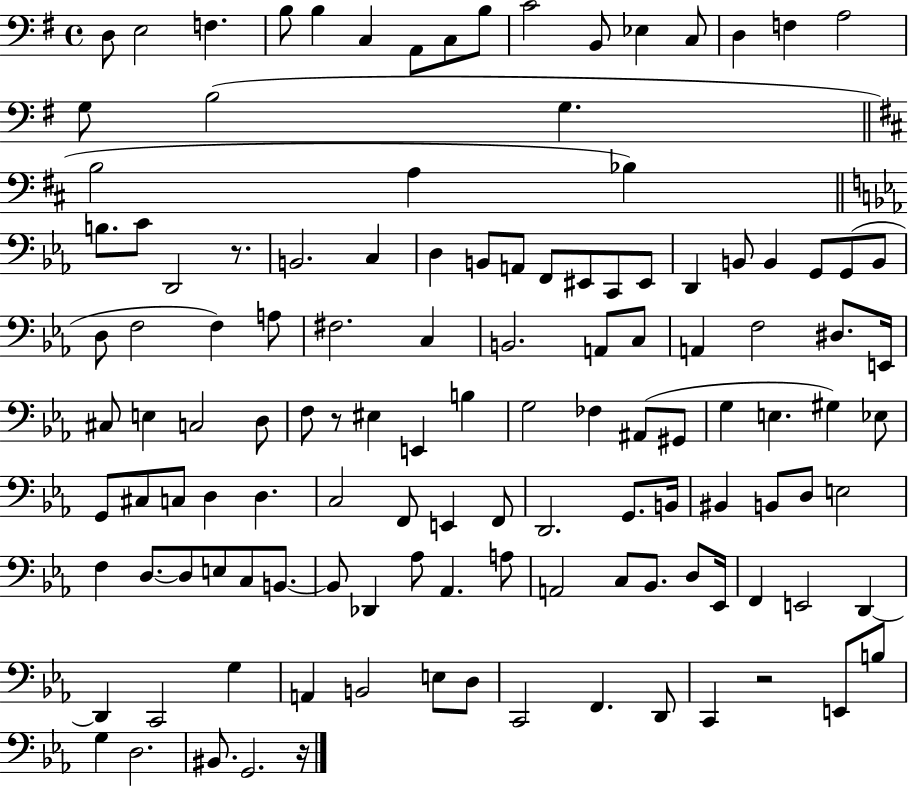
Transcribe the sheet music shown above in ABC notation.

X:1
T:
M:C
L:1/8
K:G clef=bass
D, E,4 =F,3 | B, B,2 C,2 A,, C, B, | C4 B,, _E,2 C, | D,2 =F,2 A,4 |
G, (B,4 G,3 ||
K:D clef=bass
B,4 A,2 _B,2) ||
K:Eb clef=bass
=B,3/2 C D,,4 z3/2 | =B,,6 C,2 | D,2 =B,, =A,, F,, ^E,, C,, ^E,, | D,,2 =B,, =B,,2 G,, (G,, =B,, |
D, F,4 F,2) =A, | ^F,6 C,2 | =B,,6 =A,, C, | =A,,2 F,4 ^D,3/2 =E,,/2 |
^C, =E,2 =C,4 D, | F, z ^E,2 =E,,2 =B,2 | G,4 _F,2 (^A,, ^G,, | G,2 =E,3 ^G,2) _E, |
G,, ^C, =C, D,2 D,3 | C,4 F,, =E,,2 F,, | D,,6 G,,3/2 =B,,/2 | ^B,,2 =B,, D, =E,4 |
F,2 D,3/2- D, =E, C, =B,,3/2- | =B,, _D,,2 A, A,,3 =A, | =A,,4 C, B,,3/2 D, E,,/2 | F,,2 =E,,4 D,,2- |
D,,2 C,,4 G,2 | =A,,2 =B,,4 =E, D, | C,,4 F,,3 D,, | C,,2 z4 =E,, =B, |
G,2 D,6 | ^B,,3/2 G,,6 z/2 |]